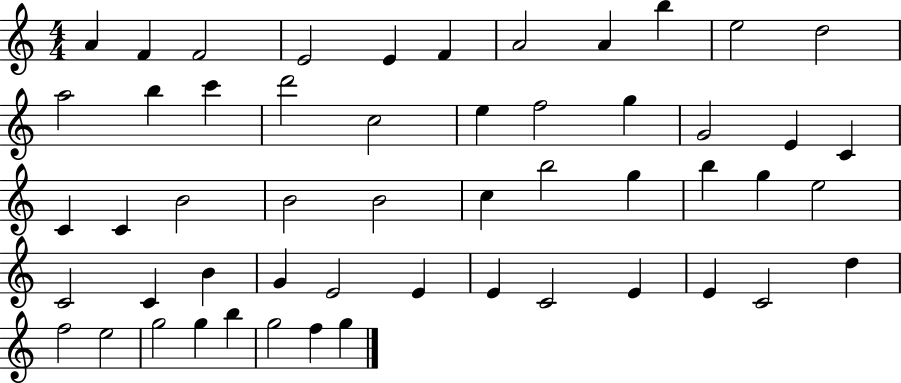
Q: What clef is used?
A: treble